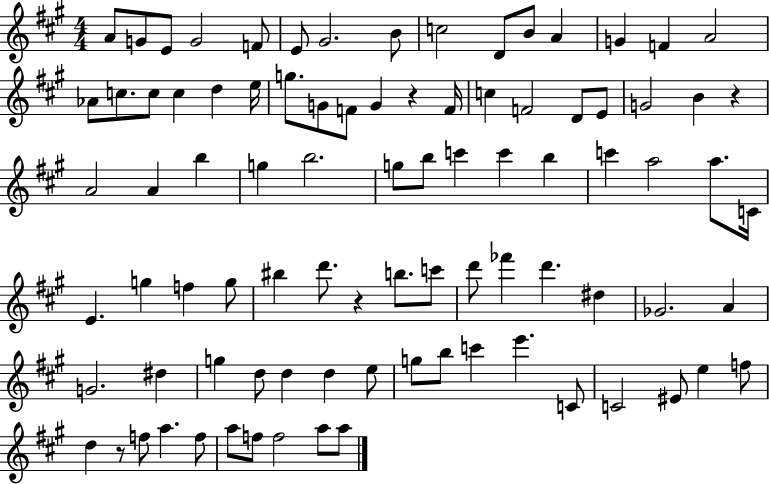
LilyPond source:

{
  \clef treble
  \numericTimeSignature
  \time 4/4
  \key a \major
  a'8 g'8 e'8 g'2 f'8 | e'8 gis'2. b'8 | c''2 d'8 b'8 a'4 | g'4 f'4 a'2 | \break aes'8 c''8. c''8 c''4 d''4 e''16 | g''8. g'8 f'8 g'4 r4 f'16 | c''4 f'2 d'8 e'8 | g'2 b'4 r4 | \break a'2 a'4 b''4 | g''4 b''2. | g''8 b''8 c'''4 c'''4 b''4 | c'''4 a''2 a''8. c'16 | \break e'4. g''4 f''4 g''8 | bis''4 d'''8. r4 b''8. c'''8 | d'''8 fes'''4 d'''4. dis''4 | ges'2. a'4 | \break g'2. dis''4 | g''4 d''8 d''4 d''4 e''8 | g''8 b''8 c'''4 e'''4. c'8 | c'2 eis'8 e''4 f''8 | \break d''4 r8 f''8 a''4. f''8 | a''8 f''8 f''2 a''8 a''8 | \bar "|."
}